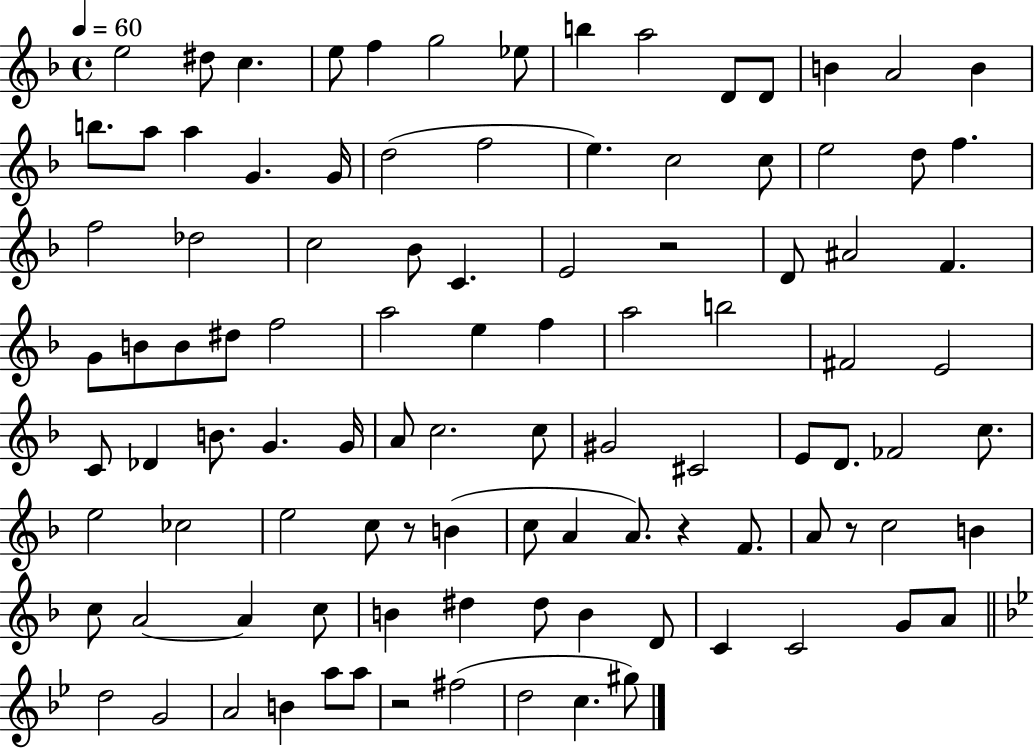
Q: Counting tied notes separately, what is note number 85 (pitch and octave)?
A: C4